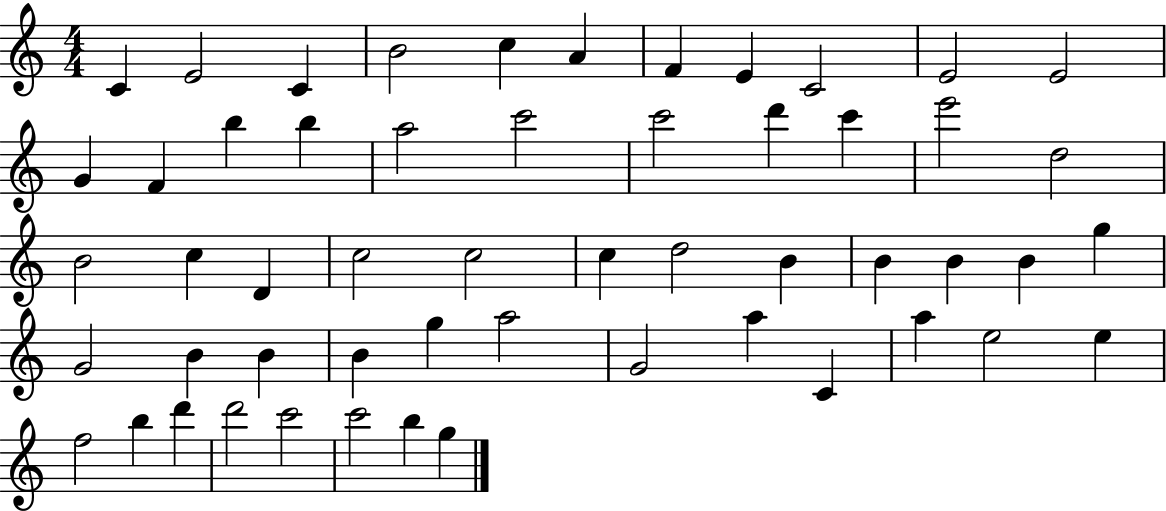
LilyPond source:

{
  \clef treble
  \numericTimeSignature
  \time 4/4
  \key c \major
  c'4 e'2 c'4 | b'2 c''4 a'4 | f'4 e'4 c'2 | e'2 e'2 | \break g'4 f'4 b''4 b''4 | a''2 c'''2 | c'''2 d'''4 c'''4 | e'''2 d''2 | \break b'2 c''4 d'4 | c''2 c''2 | c''4 d''2 b'4 | b'4 b'4 b'4 g''4 | \break g'2 b'4 b'4 | b'4 g''4 a''2 | g'2 a''4 c'4 | a''4 e''2 e''4 | \break f''2 b''4 d'''4 | d'''2 c'''2 | c'''2 b''4 g''4 | \bar "|."
}